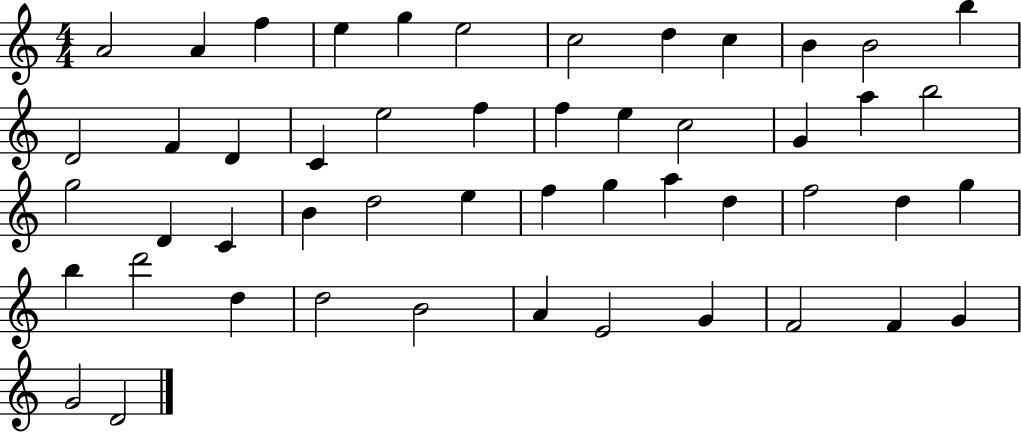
{
  \clef treble
  \numericTimeSignature
  \time 4/4
  \key c \major
  a'2 a'4 f''4 | e''4 g''4 e''2 | c''2 d''4 c''4 | b'4 b'2 b''4 | \break d'2 f'4 d'4 | c'4 e''2 f''4 | f''4 e''4 c''2 | g'4 a''4 b''2 | \break g''2 d'4 c'4 | b'4 d''2 e''4 | f''4 g''4 a''4 d''4 | f''2 d''4 g''4 | \break b''4 d'''2 d''4 | d''2 b'2 | a'4 e'2 g'4 | f'2 f'4 g'4 | \break g'2 d'2 | \bar "|."
}